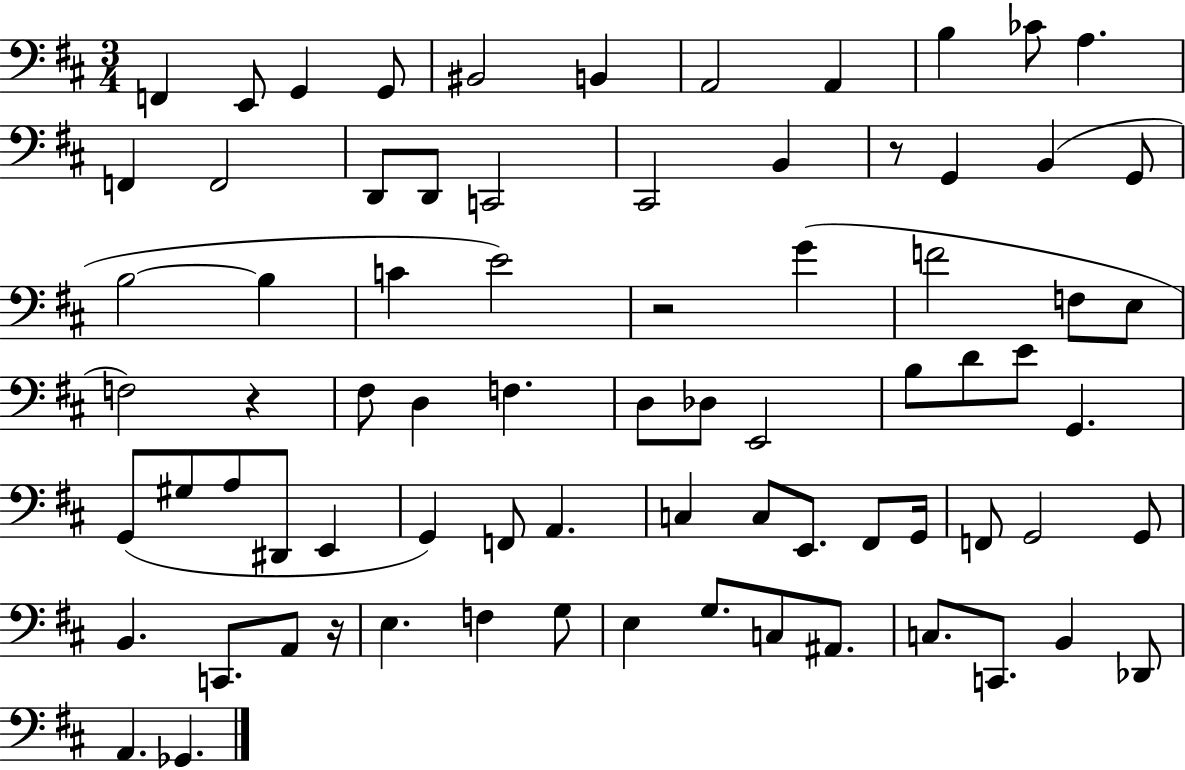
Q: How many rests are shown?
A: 4